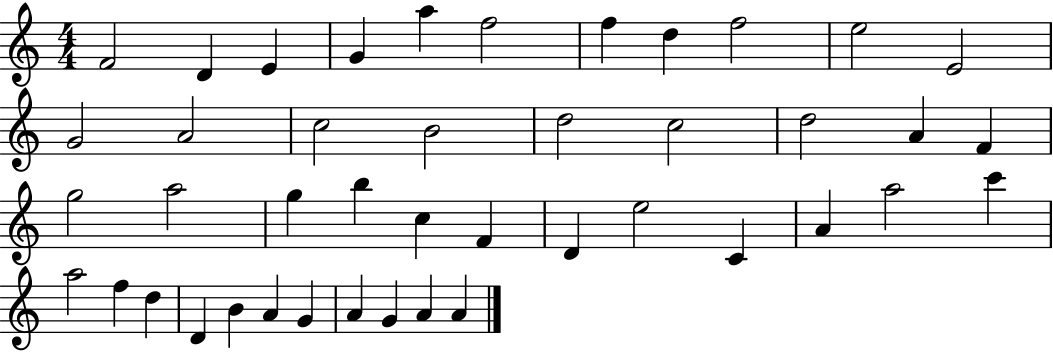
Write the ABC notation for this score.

X:1
T:
M:4/4
L:1/8
K:C
F4 D2 E2 | G2 a2 f4 | f2 d2 f4 | e4 E4 |
G4 A4 | c4 B4 | d4 c4 | d4 A2 F2 |
g4 a4 | g2 b2 c2 F2 | D2 e4 C2 | A2 a4 c'2 |
a4 f2 d2 | D2 B2 A2 G2 | A2 G2 A2 A2 |]